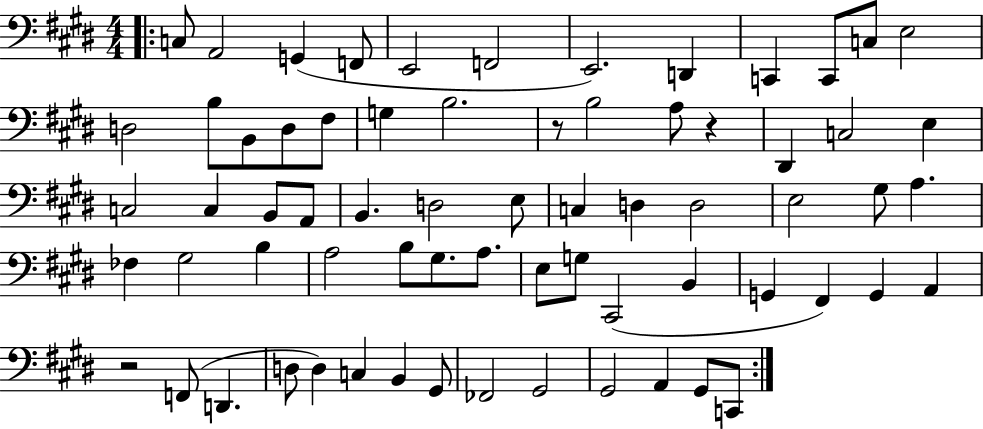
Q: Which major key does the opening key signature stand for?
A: E major